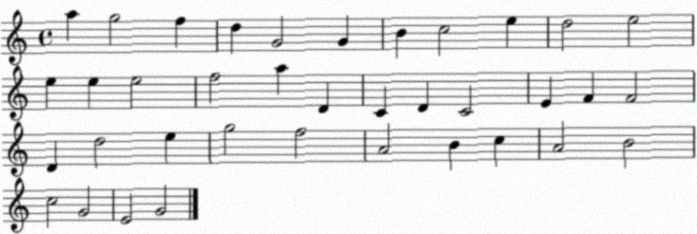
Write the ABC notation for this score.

X:1
T:
M:C
L:1/8
K:C
a2 g4 f2 | d2 G4 G2 | B2 c4 e2 | d4 e4 |
e2 e2 e4 | f4 a2 D2 | C2 D2 C4 | E2 F2 F4 |
D2 d4 e2 | g4 f4 | A4 B2 c2 | A4 B4 |
c4 G4 | E4 G4 |]